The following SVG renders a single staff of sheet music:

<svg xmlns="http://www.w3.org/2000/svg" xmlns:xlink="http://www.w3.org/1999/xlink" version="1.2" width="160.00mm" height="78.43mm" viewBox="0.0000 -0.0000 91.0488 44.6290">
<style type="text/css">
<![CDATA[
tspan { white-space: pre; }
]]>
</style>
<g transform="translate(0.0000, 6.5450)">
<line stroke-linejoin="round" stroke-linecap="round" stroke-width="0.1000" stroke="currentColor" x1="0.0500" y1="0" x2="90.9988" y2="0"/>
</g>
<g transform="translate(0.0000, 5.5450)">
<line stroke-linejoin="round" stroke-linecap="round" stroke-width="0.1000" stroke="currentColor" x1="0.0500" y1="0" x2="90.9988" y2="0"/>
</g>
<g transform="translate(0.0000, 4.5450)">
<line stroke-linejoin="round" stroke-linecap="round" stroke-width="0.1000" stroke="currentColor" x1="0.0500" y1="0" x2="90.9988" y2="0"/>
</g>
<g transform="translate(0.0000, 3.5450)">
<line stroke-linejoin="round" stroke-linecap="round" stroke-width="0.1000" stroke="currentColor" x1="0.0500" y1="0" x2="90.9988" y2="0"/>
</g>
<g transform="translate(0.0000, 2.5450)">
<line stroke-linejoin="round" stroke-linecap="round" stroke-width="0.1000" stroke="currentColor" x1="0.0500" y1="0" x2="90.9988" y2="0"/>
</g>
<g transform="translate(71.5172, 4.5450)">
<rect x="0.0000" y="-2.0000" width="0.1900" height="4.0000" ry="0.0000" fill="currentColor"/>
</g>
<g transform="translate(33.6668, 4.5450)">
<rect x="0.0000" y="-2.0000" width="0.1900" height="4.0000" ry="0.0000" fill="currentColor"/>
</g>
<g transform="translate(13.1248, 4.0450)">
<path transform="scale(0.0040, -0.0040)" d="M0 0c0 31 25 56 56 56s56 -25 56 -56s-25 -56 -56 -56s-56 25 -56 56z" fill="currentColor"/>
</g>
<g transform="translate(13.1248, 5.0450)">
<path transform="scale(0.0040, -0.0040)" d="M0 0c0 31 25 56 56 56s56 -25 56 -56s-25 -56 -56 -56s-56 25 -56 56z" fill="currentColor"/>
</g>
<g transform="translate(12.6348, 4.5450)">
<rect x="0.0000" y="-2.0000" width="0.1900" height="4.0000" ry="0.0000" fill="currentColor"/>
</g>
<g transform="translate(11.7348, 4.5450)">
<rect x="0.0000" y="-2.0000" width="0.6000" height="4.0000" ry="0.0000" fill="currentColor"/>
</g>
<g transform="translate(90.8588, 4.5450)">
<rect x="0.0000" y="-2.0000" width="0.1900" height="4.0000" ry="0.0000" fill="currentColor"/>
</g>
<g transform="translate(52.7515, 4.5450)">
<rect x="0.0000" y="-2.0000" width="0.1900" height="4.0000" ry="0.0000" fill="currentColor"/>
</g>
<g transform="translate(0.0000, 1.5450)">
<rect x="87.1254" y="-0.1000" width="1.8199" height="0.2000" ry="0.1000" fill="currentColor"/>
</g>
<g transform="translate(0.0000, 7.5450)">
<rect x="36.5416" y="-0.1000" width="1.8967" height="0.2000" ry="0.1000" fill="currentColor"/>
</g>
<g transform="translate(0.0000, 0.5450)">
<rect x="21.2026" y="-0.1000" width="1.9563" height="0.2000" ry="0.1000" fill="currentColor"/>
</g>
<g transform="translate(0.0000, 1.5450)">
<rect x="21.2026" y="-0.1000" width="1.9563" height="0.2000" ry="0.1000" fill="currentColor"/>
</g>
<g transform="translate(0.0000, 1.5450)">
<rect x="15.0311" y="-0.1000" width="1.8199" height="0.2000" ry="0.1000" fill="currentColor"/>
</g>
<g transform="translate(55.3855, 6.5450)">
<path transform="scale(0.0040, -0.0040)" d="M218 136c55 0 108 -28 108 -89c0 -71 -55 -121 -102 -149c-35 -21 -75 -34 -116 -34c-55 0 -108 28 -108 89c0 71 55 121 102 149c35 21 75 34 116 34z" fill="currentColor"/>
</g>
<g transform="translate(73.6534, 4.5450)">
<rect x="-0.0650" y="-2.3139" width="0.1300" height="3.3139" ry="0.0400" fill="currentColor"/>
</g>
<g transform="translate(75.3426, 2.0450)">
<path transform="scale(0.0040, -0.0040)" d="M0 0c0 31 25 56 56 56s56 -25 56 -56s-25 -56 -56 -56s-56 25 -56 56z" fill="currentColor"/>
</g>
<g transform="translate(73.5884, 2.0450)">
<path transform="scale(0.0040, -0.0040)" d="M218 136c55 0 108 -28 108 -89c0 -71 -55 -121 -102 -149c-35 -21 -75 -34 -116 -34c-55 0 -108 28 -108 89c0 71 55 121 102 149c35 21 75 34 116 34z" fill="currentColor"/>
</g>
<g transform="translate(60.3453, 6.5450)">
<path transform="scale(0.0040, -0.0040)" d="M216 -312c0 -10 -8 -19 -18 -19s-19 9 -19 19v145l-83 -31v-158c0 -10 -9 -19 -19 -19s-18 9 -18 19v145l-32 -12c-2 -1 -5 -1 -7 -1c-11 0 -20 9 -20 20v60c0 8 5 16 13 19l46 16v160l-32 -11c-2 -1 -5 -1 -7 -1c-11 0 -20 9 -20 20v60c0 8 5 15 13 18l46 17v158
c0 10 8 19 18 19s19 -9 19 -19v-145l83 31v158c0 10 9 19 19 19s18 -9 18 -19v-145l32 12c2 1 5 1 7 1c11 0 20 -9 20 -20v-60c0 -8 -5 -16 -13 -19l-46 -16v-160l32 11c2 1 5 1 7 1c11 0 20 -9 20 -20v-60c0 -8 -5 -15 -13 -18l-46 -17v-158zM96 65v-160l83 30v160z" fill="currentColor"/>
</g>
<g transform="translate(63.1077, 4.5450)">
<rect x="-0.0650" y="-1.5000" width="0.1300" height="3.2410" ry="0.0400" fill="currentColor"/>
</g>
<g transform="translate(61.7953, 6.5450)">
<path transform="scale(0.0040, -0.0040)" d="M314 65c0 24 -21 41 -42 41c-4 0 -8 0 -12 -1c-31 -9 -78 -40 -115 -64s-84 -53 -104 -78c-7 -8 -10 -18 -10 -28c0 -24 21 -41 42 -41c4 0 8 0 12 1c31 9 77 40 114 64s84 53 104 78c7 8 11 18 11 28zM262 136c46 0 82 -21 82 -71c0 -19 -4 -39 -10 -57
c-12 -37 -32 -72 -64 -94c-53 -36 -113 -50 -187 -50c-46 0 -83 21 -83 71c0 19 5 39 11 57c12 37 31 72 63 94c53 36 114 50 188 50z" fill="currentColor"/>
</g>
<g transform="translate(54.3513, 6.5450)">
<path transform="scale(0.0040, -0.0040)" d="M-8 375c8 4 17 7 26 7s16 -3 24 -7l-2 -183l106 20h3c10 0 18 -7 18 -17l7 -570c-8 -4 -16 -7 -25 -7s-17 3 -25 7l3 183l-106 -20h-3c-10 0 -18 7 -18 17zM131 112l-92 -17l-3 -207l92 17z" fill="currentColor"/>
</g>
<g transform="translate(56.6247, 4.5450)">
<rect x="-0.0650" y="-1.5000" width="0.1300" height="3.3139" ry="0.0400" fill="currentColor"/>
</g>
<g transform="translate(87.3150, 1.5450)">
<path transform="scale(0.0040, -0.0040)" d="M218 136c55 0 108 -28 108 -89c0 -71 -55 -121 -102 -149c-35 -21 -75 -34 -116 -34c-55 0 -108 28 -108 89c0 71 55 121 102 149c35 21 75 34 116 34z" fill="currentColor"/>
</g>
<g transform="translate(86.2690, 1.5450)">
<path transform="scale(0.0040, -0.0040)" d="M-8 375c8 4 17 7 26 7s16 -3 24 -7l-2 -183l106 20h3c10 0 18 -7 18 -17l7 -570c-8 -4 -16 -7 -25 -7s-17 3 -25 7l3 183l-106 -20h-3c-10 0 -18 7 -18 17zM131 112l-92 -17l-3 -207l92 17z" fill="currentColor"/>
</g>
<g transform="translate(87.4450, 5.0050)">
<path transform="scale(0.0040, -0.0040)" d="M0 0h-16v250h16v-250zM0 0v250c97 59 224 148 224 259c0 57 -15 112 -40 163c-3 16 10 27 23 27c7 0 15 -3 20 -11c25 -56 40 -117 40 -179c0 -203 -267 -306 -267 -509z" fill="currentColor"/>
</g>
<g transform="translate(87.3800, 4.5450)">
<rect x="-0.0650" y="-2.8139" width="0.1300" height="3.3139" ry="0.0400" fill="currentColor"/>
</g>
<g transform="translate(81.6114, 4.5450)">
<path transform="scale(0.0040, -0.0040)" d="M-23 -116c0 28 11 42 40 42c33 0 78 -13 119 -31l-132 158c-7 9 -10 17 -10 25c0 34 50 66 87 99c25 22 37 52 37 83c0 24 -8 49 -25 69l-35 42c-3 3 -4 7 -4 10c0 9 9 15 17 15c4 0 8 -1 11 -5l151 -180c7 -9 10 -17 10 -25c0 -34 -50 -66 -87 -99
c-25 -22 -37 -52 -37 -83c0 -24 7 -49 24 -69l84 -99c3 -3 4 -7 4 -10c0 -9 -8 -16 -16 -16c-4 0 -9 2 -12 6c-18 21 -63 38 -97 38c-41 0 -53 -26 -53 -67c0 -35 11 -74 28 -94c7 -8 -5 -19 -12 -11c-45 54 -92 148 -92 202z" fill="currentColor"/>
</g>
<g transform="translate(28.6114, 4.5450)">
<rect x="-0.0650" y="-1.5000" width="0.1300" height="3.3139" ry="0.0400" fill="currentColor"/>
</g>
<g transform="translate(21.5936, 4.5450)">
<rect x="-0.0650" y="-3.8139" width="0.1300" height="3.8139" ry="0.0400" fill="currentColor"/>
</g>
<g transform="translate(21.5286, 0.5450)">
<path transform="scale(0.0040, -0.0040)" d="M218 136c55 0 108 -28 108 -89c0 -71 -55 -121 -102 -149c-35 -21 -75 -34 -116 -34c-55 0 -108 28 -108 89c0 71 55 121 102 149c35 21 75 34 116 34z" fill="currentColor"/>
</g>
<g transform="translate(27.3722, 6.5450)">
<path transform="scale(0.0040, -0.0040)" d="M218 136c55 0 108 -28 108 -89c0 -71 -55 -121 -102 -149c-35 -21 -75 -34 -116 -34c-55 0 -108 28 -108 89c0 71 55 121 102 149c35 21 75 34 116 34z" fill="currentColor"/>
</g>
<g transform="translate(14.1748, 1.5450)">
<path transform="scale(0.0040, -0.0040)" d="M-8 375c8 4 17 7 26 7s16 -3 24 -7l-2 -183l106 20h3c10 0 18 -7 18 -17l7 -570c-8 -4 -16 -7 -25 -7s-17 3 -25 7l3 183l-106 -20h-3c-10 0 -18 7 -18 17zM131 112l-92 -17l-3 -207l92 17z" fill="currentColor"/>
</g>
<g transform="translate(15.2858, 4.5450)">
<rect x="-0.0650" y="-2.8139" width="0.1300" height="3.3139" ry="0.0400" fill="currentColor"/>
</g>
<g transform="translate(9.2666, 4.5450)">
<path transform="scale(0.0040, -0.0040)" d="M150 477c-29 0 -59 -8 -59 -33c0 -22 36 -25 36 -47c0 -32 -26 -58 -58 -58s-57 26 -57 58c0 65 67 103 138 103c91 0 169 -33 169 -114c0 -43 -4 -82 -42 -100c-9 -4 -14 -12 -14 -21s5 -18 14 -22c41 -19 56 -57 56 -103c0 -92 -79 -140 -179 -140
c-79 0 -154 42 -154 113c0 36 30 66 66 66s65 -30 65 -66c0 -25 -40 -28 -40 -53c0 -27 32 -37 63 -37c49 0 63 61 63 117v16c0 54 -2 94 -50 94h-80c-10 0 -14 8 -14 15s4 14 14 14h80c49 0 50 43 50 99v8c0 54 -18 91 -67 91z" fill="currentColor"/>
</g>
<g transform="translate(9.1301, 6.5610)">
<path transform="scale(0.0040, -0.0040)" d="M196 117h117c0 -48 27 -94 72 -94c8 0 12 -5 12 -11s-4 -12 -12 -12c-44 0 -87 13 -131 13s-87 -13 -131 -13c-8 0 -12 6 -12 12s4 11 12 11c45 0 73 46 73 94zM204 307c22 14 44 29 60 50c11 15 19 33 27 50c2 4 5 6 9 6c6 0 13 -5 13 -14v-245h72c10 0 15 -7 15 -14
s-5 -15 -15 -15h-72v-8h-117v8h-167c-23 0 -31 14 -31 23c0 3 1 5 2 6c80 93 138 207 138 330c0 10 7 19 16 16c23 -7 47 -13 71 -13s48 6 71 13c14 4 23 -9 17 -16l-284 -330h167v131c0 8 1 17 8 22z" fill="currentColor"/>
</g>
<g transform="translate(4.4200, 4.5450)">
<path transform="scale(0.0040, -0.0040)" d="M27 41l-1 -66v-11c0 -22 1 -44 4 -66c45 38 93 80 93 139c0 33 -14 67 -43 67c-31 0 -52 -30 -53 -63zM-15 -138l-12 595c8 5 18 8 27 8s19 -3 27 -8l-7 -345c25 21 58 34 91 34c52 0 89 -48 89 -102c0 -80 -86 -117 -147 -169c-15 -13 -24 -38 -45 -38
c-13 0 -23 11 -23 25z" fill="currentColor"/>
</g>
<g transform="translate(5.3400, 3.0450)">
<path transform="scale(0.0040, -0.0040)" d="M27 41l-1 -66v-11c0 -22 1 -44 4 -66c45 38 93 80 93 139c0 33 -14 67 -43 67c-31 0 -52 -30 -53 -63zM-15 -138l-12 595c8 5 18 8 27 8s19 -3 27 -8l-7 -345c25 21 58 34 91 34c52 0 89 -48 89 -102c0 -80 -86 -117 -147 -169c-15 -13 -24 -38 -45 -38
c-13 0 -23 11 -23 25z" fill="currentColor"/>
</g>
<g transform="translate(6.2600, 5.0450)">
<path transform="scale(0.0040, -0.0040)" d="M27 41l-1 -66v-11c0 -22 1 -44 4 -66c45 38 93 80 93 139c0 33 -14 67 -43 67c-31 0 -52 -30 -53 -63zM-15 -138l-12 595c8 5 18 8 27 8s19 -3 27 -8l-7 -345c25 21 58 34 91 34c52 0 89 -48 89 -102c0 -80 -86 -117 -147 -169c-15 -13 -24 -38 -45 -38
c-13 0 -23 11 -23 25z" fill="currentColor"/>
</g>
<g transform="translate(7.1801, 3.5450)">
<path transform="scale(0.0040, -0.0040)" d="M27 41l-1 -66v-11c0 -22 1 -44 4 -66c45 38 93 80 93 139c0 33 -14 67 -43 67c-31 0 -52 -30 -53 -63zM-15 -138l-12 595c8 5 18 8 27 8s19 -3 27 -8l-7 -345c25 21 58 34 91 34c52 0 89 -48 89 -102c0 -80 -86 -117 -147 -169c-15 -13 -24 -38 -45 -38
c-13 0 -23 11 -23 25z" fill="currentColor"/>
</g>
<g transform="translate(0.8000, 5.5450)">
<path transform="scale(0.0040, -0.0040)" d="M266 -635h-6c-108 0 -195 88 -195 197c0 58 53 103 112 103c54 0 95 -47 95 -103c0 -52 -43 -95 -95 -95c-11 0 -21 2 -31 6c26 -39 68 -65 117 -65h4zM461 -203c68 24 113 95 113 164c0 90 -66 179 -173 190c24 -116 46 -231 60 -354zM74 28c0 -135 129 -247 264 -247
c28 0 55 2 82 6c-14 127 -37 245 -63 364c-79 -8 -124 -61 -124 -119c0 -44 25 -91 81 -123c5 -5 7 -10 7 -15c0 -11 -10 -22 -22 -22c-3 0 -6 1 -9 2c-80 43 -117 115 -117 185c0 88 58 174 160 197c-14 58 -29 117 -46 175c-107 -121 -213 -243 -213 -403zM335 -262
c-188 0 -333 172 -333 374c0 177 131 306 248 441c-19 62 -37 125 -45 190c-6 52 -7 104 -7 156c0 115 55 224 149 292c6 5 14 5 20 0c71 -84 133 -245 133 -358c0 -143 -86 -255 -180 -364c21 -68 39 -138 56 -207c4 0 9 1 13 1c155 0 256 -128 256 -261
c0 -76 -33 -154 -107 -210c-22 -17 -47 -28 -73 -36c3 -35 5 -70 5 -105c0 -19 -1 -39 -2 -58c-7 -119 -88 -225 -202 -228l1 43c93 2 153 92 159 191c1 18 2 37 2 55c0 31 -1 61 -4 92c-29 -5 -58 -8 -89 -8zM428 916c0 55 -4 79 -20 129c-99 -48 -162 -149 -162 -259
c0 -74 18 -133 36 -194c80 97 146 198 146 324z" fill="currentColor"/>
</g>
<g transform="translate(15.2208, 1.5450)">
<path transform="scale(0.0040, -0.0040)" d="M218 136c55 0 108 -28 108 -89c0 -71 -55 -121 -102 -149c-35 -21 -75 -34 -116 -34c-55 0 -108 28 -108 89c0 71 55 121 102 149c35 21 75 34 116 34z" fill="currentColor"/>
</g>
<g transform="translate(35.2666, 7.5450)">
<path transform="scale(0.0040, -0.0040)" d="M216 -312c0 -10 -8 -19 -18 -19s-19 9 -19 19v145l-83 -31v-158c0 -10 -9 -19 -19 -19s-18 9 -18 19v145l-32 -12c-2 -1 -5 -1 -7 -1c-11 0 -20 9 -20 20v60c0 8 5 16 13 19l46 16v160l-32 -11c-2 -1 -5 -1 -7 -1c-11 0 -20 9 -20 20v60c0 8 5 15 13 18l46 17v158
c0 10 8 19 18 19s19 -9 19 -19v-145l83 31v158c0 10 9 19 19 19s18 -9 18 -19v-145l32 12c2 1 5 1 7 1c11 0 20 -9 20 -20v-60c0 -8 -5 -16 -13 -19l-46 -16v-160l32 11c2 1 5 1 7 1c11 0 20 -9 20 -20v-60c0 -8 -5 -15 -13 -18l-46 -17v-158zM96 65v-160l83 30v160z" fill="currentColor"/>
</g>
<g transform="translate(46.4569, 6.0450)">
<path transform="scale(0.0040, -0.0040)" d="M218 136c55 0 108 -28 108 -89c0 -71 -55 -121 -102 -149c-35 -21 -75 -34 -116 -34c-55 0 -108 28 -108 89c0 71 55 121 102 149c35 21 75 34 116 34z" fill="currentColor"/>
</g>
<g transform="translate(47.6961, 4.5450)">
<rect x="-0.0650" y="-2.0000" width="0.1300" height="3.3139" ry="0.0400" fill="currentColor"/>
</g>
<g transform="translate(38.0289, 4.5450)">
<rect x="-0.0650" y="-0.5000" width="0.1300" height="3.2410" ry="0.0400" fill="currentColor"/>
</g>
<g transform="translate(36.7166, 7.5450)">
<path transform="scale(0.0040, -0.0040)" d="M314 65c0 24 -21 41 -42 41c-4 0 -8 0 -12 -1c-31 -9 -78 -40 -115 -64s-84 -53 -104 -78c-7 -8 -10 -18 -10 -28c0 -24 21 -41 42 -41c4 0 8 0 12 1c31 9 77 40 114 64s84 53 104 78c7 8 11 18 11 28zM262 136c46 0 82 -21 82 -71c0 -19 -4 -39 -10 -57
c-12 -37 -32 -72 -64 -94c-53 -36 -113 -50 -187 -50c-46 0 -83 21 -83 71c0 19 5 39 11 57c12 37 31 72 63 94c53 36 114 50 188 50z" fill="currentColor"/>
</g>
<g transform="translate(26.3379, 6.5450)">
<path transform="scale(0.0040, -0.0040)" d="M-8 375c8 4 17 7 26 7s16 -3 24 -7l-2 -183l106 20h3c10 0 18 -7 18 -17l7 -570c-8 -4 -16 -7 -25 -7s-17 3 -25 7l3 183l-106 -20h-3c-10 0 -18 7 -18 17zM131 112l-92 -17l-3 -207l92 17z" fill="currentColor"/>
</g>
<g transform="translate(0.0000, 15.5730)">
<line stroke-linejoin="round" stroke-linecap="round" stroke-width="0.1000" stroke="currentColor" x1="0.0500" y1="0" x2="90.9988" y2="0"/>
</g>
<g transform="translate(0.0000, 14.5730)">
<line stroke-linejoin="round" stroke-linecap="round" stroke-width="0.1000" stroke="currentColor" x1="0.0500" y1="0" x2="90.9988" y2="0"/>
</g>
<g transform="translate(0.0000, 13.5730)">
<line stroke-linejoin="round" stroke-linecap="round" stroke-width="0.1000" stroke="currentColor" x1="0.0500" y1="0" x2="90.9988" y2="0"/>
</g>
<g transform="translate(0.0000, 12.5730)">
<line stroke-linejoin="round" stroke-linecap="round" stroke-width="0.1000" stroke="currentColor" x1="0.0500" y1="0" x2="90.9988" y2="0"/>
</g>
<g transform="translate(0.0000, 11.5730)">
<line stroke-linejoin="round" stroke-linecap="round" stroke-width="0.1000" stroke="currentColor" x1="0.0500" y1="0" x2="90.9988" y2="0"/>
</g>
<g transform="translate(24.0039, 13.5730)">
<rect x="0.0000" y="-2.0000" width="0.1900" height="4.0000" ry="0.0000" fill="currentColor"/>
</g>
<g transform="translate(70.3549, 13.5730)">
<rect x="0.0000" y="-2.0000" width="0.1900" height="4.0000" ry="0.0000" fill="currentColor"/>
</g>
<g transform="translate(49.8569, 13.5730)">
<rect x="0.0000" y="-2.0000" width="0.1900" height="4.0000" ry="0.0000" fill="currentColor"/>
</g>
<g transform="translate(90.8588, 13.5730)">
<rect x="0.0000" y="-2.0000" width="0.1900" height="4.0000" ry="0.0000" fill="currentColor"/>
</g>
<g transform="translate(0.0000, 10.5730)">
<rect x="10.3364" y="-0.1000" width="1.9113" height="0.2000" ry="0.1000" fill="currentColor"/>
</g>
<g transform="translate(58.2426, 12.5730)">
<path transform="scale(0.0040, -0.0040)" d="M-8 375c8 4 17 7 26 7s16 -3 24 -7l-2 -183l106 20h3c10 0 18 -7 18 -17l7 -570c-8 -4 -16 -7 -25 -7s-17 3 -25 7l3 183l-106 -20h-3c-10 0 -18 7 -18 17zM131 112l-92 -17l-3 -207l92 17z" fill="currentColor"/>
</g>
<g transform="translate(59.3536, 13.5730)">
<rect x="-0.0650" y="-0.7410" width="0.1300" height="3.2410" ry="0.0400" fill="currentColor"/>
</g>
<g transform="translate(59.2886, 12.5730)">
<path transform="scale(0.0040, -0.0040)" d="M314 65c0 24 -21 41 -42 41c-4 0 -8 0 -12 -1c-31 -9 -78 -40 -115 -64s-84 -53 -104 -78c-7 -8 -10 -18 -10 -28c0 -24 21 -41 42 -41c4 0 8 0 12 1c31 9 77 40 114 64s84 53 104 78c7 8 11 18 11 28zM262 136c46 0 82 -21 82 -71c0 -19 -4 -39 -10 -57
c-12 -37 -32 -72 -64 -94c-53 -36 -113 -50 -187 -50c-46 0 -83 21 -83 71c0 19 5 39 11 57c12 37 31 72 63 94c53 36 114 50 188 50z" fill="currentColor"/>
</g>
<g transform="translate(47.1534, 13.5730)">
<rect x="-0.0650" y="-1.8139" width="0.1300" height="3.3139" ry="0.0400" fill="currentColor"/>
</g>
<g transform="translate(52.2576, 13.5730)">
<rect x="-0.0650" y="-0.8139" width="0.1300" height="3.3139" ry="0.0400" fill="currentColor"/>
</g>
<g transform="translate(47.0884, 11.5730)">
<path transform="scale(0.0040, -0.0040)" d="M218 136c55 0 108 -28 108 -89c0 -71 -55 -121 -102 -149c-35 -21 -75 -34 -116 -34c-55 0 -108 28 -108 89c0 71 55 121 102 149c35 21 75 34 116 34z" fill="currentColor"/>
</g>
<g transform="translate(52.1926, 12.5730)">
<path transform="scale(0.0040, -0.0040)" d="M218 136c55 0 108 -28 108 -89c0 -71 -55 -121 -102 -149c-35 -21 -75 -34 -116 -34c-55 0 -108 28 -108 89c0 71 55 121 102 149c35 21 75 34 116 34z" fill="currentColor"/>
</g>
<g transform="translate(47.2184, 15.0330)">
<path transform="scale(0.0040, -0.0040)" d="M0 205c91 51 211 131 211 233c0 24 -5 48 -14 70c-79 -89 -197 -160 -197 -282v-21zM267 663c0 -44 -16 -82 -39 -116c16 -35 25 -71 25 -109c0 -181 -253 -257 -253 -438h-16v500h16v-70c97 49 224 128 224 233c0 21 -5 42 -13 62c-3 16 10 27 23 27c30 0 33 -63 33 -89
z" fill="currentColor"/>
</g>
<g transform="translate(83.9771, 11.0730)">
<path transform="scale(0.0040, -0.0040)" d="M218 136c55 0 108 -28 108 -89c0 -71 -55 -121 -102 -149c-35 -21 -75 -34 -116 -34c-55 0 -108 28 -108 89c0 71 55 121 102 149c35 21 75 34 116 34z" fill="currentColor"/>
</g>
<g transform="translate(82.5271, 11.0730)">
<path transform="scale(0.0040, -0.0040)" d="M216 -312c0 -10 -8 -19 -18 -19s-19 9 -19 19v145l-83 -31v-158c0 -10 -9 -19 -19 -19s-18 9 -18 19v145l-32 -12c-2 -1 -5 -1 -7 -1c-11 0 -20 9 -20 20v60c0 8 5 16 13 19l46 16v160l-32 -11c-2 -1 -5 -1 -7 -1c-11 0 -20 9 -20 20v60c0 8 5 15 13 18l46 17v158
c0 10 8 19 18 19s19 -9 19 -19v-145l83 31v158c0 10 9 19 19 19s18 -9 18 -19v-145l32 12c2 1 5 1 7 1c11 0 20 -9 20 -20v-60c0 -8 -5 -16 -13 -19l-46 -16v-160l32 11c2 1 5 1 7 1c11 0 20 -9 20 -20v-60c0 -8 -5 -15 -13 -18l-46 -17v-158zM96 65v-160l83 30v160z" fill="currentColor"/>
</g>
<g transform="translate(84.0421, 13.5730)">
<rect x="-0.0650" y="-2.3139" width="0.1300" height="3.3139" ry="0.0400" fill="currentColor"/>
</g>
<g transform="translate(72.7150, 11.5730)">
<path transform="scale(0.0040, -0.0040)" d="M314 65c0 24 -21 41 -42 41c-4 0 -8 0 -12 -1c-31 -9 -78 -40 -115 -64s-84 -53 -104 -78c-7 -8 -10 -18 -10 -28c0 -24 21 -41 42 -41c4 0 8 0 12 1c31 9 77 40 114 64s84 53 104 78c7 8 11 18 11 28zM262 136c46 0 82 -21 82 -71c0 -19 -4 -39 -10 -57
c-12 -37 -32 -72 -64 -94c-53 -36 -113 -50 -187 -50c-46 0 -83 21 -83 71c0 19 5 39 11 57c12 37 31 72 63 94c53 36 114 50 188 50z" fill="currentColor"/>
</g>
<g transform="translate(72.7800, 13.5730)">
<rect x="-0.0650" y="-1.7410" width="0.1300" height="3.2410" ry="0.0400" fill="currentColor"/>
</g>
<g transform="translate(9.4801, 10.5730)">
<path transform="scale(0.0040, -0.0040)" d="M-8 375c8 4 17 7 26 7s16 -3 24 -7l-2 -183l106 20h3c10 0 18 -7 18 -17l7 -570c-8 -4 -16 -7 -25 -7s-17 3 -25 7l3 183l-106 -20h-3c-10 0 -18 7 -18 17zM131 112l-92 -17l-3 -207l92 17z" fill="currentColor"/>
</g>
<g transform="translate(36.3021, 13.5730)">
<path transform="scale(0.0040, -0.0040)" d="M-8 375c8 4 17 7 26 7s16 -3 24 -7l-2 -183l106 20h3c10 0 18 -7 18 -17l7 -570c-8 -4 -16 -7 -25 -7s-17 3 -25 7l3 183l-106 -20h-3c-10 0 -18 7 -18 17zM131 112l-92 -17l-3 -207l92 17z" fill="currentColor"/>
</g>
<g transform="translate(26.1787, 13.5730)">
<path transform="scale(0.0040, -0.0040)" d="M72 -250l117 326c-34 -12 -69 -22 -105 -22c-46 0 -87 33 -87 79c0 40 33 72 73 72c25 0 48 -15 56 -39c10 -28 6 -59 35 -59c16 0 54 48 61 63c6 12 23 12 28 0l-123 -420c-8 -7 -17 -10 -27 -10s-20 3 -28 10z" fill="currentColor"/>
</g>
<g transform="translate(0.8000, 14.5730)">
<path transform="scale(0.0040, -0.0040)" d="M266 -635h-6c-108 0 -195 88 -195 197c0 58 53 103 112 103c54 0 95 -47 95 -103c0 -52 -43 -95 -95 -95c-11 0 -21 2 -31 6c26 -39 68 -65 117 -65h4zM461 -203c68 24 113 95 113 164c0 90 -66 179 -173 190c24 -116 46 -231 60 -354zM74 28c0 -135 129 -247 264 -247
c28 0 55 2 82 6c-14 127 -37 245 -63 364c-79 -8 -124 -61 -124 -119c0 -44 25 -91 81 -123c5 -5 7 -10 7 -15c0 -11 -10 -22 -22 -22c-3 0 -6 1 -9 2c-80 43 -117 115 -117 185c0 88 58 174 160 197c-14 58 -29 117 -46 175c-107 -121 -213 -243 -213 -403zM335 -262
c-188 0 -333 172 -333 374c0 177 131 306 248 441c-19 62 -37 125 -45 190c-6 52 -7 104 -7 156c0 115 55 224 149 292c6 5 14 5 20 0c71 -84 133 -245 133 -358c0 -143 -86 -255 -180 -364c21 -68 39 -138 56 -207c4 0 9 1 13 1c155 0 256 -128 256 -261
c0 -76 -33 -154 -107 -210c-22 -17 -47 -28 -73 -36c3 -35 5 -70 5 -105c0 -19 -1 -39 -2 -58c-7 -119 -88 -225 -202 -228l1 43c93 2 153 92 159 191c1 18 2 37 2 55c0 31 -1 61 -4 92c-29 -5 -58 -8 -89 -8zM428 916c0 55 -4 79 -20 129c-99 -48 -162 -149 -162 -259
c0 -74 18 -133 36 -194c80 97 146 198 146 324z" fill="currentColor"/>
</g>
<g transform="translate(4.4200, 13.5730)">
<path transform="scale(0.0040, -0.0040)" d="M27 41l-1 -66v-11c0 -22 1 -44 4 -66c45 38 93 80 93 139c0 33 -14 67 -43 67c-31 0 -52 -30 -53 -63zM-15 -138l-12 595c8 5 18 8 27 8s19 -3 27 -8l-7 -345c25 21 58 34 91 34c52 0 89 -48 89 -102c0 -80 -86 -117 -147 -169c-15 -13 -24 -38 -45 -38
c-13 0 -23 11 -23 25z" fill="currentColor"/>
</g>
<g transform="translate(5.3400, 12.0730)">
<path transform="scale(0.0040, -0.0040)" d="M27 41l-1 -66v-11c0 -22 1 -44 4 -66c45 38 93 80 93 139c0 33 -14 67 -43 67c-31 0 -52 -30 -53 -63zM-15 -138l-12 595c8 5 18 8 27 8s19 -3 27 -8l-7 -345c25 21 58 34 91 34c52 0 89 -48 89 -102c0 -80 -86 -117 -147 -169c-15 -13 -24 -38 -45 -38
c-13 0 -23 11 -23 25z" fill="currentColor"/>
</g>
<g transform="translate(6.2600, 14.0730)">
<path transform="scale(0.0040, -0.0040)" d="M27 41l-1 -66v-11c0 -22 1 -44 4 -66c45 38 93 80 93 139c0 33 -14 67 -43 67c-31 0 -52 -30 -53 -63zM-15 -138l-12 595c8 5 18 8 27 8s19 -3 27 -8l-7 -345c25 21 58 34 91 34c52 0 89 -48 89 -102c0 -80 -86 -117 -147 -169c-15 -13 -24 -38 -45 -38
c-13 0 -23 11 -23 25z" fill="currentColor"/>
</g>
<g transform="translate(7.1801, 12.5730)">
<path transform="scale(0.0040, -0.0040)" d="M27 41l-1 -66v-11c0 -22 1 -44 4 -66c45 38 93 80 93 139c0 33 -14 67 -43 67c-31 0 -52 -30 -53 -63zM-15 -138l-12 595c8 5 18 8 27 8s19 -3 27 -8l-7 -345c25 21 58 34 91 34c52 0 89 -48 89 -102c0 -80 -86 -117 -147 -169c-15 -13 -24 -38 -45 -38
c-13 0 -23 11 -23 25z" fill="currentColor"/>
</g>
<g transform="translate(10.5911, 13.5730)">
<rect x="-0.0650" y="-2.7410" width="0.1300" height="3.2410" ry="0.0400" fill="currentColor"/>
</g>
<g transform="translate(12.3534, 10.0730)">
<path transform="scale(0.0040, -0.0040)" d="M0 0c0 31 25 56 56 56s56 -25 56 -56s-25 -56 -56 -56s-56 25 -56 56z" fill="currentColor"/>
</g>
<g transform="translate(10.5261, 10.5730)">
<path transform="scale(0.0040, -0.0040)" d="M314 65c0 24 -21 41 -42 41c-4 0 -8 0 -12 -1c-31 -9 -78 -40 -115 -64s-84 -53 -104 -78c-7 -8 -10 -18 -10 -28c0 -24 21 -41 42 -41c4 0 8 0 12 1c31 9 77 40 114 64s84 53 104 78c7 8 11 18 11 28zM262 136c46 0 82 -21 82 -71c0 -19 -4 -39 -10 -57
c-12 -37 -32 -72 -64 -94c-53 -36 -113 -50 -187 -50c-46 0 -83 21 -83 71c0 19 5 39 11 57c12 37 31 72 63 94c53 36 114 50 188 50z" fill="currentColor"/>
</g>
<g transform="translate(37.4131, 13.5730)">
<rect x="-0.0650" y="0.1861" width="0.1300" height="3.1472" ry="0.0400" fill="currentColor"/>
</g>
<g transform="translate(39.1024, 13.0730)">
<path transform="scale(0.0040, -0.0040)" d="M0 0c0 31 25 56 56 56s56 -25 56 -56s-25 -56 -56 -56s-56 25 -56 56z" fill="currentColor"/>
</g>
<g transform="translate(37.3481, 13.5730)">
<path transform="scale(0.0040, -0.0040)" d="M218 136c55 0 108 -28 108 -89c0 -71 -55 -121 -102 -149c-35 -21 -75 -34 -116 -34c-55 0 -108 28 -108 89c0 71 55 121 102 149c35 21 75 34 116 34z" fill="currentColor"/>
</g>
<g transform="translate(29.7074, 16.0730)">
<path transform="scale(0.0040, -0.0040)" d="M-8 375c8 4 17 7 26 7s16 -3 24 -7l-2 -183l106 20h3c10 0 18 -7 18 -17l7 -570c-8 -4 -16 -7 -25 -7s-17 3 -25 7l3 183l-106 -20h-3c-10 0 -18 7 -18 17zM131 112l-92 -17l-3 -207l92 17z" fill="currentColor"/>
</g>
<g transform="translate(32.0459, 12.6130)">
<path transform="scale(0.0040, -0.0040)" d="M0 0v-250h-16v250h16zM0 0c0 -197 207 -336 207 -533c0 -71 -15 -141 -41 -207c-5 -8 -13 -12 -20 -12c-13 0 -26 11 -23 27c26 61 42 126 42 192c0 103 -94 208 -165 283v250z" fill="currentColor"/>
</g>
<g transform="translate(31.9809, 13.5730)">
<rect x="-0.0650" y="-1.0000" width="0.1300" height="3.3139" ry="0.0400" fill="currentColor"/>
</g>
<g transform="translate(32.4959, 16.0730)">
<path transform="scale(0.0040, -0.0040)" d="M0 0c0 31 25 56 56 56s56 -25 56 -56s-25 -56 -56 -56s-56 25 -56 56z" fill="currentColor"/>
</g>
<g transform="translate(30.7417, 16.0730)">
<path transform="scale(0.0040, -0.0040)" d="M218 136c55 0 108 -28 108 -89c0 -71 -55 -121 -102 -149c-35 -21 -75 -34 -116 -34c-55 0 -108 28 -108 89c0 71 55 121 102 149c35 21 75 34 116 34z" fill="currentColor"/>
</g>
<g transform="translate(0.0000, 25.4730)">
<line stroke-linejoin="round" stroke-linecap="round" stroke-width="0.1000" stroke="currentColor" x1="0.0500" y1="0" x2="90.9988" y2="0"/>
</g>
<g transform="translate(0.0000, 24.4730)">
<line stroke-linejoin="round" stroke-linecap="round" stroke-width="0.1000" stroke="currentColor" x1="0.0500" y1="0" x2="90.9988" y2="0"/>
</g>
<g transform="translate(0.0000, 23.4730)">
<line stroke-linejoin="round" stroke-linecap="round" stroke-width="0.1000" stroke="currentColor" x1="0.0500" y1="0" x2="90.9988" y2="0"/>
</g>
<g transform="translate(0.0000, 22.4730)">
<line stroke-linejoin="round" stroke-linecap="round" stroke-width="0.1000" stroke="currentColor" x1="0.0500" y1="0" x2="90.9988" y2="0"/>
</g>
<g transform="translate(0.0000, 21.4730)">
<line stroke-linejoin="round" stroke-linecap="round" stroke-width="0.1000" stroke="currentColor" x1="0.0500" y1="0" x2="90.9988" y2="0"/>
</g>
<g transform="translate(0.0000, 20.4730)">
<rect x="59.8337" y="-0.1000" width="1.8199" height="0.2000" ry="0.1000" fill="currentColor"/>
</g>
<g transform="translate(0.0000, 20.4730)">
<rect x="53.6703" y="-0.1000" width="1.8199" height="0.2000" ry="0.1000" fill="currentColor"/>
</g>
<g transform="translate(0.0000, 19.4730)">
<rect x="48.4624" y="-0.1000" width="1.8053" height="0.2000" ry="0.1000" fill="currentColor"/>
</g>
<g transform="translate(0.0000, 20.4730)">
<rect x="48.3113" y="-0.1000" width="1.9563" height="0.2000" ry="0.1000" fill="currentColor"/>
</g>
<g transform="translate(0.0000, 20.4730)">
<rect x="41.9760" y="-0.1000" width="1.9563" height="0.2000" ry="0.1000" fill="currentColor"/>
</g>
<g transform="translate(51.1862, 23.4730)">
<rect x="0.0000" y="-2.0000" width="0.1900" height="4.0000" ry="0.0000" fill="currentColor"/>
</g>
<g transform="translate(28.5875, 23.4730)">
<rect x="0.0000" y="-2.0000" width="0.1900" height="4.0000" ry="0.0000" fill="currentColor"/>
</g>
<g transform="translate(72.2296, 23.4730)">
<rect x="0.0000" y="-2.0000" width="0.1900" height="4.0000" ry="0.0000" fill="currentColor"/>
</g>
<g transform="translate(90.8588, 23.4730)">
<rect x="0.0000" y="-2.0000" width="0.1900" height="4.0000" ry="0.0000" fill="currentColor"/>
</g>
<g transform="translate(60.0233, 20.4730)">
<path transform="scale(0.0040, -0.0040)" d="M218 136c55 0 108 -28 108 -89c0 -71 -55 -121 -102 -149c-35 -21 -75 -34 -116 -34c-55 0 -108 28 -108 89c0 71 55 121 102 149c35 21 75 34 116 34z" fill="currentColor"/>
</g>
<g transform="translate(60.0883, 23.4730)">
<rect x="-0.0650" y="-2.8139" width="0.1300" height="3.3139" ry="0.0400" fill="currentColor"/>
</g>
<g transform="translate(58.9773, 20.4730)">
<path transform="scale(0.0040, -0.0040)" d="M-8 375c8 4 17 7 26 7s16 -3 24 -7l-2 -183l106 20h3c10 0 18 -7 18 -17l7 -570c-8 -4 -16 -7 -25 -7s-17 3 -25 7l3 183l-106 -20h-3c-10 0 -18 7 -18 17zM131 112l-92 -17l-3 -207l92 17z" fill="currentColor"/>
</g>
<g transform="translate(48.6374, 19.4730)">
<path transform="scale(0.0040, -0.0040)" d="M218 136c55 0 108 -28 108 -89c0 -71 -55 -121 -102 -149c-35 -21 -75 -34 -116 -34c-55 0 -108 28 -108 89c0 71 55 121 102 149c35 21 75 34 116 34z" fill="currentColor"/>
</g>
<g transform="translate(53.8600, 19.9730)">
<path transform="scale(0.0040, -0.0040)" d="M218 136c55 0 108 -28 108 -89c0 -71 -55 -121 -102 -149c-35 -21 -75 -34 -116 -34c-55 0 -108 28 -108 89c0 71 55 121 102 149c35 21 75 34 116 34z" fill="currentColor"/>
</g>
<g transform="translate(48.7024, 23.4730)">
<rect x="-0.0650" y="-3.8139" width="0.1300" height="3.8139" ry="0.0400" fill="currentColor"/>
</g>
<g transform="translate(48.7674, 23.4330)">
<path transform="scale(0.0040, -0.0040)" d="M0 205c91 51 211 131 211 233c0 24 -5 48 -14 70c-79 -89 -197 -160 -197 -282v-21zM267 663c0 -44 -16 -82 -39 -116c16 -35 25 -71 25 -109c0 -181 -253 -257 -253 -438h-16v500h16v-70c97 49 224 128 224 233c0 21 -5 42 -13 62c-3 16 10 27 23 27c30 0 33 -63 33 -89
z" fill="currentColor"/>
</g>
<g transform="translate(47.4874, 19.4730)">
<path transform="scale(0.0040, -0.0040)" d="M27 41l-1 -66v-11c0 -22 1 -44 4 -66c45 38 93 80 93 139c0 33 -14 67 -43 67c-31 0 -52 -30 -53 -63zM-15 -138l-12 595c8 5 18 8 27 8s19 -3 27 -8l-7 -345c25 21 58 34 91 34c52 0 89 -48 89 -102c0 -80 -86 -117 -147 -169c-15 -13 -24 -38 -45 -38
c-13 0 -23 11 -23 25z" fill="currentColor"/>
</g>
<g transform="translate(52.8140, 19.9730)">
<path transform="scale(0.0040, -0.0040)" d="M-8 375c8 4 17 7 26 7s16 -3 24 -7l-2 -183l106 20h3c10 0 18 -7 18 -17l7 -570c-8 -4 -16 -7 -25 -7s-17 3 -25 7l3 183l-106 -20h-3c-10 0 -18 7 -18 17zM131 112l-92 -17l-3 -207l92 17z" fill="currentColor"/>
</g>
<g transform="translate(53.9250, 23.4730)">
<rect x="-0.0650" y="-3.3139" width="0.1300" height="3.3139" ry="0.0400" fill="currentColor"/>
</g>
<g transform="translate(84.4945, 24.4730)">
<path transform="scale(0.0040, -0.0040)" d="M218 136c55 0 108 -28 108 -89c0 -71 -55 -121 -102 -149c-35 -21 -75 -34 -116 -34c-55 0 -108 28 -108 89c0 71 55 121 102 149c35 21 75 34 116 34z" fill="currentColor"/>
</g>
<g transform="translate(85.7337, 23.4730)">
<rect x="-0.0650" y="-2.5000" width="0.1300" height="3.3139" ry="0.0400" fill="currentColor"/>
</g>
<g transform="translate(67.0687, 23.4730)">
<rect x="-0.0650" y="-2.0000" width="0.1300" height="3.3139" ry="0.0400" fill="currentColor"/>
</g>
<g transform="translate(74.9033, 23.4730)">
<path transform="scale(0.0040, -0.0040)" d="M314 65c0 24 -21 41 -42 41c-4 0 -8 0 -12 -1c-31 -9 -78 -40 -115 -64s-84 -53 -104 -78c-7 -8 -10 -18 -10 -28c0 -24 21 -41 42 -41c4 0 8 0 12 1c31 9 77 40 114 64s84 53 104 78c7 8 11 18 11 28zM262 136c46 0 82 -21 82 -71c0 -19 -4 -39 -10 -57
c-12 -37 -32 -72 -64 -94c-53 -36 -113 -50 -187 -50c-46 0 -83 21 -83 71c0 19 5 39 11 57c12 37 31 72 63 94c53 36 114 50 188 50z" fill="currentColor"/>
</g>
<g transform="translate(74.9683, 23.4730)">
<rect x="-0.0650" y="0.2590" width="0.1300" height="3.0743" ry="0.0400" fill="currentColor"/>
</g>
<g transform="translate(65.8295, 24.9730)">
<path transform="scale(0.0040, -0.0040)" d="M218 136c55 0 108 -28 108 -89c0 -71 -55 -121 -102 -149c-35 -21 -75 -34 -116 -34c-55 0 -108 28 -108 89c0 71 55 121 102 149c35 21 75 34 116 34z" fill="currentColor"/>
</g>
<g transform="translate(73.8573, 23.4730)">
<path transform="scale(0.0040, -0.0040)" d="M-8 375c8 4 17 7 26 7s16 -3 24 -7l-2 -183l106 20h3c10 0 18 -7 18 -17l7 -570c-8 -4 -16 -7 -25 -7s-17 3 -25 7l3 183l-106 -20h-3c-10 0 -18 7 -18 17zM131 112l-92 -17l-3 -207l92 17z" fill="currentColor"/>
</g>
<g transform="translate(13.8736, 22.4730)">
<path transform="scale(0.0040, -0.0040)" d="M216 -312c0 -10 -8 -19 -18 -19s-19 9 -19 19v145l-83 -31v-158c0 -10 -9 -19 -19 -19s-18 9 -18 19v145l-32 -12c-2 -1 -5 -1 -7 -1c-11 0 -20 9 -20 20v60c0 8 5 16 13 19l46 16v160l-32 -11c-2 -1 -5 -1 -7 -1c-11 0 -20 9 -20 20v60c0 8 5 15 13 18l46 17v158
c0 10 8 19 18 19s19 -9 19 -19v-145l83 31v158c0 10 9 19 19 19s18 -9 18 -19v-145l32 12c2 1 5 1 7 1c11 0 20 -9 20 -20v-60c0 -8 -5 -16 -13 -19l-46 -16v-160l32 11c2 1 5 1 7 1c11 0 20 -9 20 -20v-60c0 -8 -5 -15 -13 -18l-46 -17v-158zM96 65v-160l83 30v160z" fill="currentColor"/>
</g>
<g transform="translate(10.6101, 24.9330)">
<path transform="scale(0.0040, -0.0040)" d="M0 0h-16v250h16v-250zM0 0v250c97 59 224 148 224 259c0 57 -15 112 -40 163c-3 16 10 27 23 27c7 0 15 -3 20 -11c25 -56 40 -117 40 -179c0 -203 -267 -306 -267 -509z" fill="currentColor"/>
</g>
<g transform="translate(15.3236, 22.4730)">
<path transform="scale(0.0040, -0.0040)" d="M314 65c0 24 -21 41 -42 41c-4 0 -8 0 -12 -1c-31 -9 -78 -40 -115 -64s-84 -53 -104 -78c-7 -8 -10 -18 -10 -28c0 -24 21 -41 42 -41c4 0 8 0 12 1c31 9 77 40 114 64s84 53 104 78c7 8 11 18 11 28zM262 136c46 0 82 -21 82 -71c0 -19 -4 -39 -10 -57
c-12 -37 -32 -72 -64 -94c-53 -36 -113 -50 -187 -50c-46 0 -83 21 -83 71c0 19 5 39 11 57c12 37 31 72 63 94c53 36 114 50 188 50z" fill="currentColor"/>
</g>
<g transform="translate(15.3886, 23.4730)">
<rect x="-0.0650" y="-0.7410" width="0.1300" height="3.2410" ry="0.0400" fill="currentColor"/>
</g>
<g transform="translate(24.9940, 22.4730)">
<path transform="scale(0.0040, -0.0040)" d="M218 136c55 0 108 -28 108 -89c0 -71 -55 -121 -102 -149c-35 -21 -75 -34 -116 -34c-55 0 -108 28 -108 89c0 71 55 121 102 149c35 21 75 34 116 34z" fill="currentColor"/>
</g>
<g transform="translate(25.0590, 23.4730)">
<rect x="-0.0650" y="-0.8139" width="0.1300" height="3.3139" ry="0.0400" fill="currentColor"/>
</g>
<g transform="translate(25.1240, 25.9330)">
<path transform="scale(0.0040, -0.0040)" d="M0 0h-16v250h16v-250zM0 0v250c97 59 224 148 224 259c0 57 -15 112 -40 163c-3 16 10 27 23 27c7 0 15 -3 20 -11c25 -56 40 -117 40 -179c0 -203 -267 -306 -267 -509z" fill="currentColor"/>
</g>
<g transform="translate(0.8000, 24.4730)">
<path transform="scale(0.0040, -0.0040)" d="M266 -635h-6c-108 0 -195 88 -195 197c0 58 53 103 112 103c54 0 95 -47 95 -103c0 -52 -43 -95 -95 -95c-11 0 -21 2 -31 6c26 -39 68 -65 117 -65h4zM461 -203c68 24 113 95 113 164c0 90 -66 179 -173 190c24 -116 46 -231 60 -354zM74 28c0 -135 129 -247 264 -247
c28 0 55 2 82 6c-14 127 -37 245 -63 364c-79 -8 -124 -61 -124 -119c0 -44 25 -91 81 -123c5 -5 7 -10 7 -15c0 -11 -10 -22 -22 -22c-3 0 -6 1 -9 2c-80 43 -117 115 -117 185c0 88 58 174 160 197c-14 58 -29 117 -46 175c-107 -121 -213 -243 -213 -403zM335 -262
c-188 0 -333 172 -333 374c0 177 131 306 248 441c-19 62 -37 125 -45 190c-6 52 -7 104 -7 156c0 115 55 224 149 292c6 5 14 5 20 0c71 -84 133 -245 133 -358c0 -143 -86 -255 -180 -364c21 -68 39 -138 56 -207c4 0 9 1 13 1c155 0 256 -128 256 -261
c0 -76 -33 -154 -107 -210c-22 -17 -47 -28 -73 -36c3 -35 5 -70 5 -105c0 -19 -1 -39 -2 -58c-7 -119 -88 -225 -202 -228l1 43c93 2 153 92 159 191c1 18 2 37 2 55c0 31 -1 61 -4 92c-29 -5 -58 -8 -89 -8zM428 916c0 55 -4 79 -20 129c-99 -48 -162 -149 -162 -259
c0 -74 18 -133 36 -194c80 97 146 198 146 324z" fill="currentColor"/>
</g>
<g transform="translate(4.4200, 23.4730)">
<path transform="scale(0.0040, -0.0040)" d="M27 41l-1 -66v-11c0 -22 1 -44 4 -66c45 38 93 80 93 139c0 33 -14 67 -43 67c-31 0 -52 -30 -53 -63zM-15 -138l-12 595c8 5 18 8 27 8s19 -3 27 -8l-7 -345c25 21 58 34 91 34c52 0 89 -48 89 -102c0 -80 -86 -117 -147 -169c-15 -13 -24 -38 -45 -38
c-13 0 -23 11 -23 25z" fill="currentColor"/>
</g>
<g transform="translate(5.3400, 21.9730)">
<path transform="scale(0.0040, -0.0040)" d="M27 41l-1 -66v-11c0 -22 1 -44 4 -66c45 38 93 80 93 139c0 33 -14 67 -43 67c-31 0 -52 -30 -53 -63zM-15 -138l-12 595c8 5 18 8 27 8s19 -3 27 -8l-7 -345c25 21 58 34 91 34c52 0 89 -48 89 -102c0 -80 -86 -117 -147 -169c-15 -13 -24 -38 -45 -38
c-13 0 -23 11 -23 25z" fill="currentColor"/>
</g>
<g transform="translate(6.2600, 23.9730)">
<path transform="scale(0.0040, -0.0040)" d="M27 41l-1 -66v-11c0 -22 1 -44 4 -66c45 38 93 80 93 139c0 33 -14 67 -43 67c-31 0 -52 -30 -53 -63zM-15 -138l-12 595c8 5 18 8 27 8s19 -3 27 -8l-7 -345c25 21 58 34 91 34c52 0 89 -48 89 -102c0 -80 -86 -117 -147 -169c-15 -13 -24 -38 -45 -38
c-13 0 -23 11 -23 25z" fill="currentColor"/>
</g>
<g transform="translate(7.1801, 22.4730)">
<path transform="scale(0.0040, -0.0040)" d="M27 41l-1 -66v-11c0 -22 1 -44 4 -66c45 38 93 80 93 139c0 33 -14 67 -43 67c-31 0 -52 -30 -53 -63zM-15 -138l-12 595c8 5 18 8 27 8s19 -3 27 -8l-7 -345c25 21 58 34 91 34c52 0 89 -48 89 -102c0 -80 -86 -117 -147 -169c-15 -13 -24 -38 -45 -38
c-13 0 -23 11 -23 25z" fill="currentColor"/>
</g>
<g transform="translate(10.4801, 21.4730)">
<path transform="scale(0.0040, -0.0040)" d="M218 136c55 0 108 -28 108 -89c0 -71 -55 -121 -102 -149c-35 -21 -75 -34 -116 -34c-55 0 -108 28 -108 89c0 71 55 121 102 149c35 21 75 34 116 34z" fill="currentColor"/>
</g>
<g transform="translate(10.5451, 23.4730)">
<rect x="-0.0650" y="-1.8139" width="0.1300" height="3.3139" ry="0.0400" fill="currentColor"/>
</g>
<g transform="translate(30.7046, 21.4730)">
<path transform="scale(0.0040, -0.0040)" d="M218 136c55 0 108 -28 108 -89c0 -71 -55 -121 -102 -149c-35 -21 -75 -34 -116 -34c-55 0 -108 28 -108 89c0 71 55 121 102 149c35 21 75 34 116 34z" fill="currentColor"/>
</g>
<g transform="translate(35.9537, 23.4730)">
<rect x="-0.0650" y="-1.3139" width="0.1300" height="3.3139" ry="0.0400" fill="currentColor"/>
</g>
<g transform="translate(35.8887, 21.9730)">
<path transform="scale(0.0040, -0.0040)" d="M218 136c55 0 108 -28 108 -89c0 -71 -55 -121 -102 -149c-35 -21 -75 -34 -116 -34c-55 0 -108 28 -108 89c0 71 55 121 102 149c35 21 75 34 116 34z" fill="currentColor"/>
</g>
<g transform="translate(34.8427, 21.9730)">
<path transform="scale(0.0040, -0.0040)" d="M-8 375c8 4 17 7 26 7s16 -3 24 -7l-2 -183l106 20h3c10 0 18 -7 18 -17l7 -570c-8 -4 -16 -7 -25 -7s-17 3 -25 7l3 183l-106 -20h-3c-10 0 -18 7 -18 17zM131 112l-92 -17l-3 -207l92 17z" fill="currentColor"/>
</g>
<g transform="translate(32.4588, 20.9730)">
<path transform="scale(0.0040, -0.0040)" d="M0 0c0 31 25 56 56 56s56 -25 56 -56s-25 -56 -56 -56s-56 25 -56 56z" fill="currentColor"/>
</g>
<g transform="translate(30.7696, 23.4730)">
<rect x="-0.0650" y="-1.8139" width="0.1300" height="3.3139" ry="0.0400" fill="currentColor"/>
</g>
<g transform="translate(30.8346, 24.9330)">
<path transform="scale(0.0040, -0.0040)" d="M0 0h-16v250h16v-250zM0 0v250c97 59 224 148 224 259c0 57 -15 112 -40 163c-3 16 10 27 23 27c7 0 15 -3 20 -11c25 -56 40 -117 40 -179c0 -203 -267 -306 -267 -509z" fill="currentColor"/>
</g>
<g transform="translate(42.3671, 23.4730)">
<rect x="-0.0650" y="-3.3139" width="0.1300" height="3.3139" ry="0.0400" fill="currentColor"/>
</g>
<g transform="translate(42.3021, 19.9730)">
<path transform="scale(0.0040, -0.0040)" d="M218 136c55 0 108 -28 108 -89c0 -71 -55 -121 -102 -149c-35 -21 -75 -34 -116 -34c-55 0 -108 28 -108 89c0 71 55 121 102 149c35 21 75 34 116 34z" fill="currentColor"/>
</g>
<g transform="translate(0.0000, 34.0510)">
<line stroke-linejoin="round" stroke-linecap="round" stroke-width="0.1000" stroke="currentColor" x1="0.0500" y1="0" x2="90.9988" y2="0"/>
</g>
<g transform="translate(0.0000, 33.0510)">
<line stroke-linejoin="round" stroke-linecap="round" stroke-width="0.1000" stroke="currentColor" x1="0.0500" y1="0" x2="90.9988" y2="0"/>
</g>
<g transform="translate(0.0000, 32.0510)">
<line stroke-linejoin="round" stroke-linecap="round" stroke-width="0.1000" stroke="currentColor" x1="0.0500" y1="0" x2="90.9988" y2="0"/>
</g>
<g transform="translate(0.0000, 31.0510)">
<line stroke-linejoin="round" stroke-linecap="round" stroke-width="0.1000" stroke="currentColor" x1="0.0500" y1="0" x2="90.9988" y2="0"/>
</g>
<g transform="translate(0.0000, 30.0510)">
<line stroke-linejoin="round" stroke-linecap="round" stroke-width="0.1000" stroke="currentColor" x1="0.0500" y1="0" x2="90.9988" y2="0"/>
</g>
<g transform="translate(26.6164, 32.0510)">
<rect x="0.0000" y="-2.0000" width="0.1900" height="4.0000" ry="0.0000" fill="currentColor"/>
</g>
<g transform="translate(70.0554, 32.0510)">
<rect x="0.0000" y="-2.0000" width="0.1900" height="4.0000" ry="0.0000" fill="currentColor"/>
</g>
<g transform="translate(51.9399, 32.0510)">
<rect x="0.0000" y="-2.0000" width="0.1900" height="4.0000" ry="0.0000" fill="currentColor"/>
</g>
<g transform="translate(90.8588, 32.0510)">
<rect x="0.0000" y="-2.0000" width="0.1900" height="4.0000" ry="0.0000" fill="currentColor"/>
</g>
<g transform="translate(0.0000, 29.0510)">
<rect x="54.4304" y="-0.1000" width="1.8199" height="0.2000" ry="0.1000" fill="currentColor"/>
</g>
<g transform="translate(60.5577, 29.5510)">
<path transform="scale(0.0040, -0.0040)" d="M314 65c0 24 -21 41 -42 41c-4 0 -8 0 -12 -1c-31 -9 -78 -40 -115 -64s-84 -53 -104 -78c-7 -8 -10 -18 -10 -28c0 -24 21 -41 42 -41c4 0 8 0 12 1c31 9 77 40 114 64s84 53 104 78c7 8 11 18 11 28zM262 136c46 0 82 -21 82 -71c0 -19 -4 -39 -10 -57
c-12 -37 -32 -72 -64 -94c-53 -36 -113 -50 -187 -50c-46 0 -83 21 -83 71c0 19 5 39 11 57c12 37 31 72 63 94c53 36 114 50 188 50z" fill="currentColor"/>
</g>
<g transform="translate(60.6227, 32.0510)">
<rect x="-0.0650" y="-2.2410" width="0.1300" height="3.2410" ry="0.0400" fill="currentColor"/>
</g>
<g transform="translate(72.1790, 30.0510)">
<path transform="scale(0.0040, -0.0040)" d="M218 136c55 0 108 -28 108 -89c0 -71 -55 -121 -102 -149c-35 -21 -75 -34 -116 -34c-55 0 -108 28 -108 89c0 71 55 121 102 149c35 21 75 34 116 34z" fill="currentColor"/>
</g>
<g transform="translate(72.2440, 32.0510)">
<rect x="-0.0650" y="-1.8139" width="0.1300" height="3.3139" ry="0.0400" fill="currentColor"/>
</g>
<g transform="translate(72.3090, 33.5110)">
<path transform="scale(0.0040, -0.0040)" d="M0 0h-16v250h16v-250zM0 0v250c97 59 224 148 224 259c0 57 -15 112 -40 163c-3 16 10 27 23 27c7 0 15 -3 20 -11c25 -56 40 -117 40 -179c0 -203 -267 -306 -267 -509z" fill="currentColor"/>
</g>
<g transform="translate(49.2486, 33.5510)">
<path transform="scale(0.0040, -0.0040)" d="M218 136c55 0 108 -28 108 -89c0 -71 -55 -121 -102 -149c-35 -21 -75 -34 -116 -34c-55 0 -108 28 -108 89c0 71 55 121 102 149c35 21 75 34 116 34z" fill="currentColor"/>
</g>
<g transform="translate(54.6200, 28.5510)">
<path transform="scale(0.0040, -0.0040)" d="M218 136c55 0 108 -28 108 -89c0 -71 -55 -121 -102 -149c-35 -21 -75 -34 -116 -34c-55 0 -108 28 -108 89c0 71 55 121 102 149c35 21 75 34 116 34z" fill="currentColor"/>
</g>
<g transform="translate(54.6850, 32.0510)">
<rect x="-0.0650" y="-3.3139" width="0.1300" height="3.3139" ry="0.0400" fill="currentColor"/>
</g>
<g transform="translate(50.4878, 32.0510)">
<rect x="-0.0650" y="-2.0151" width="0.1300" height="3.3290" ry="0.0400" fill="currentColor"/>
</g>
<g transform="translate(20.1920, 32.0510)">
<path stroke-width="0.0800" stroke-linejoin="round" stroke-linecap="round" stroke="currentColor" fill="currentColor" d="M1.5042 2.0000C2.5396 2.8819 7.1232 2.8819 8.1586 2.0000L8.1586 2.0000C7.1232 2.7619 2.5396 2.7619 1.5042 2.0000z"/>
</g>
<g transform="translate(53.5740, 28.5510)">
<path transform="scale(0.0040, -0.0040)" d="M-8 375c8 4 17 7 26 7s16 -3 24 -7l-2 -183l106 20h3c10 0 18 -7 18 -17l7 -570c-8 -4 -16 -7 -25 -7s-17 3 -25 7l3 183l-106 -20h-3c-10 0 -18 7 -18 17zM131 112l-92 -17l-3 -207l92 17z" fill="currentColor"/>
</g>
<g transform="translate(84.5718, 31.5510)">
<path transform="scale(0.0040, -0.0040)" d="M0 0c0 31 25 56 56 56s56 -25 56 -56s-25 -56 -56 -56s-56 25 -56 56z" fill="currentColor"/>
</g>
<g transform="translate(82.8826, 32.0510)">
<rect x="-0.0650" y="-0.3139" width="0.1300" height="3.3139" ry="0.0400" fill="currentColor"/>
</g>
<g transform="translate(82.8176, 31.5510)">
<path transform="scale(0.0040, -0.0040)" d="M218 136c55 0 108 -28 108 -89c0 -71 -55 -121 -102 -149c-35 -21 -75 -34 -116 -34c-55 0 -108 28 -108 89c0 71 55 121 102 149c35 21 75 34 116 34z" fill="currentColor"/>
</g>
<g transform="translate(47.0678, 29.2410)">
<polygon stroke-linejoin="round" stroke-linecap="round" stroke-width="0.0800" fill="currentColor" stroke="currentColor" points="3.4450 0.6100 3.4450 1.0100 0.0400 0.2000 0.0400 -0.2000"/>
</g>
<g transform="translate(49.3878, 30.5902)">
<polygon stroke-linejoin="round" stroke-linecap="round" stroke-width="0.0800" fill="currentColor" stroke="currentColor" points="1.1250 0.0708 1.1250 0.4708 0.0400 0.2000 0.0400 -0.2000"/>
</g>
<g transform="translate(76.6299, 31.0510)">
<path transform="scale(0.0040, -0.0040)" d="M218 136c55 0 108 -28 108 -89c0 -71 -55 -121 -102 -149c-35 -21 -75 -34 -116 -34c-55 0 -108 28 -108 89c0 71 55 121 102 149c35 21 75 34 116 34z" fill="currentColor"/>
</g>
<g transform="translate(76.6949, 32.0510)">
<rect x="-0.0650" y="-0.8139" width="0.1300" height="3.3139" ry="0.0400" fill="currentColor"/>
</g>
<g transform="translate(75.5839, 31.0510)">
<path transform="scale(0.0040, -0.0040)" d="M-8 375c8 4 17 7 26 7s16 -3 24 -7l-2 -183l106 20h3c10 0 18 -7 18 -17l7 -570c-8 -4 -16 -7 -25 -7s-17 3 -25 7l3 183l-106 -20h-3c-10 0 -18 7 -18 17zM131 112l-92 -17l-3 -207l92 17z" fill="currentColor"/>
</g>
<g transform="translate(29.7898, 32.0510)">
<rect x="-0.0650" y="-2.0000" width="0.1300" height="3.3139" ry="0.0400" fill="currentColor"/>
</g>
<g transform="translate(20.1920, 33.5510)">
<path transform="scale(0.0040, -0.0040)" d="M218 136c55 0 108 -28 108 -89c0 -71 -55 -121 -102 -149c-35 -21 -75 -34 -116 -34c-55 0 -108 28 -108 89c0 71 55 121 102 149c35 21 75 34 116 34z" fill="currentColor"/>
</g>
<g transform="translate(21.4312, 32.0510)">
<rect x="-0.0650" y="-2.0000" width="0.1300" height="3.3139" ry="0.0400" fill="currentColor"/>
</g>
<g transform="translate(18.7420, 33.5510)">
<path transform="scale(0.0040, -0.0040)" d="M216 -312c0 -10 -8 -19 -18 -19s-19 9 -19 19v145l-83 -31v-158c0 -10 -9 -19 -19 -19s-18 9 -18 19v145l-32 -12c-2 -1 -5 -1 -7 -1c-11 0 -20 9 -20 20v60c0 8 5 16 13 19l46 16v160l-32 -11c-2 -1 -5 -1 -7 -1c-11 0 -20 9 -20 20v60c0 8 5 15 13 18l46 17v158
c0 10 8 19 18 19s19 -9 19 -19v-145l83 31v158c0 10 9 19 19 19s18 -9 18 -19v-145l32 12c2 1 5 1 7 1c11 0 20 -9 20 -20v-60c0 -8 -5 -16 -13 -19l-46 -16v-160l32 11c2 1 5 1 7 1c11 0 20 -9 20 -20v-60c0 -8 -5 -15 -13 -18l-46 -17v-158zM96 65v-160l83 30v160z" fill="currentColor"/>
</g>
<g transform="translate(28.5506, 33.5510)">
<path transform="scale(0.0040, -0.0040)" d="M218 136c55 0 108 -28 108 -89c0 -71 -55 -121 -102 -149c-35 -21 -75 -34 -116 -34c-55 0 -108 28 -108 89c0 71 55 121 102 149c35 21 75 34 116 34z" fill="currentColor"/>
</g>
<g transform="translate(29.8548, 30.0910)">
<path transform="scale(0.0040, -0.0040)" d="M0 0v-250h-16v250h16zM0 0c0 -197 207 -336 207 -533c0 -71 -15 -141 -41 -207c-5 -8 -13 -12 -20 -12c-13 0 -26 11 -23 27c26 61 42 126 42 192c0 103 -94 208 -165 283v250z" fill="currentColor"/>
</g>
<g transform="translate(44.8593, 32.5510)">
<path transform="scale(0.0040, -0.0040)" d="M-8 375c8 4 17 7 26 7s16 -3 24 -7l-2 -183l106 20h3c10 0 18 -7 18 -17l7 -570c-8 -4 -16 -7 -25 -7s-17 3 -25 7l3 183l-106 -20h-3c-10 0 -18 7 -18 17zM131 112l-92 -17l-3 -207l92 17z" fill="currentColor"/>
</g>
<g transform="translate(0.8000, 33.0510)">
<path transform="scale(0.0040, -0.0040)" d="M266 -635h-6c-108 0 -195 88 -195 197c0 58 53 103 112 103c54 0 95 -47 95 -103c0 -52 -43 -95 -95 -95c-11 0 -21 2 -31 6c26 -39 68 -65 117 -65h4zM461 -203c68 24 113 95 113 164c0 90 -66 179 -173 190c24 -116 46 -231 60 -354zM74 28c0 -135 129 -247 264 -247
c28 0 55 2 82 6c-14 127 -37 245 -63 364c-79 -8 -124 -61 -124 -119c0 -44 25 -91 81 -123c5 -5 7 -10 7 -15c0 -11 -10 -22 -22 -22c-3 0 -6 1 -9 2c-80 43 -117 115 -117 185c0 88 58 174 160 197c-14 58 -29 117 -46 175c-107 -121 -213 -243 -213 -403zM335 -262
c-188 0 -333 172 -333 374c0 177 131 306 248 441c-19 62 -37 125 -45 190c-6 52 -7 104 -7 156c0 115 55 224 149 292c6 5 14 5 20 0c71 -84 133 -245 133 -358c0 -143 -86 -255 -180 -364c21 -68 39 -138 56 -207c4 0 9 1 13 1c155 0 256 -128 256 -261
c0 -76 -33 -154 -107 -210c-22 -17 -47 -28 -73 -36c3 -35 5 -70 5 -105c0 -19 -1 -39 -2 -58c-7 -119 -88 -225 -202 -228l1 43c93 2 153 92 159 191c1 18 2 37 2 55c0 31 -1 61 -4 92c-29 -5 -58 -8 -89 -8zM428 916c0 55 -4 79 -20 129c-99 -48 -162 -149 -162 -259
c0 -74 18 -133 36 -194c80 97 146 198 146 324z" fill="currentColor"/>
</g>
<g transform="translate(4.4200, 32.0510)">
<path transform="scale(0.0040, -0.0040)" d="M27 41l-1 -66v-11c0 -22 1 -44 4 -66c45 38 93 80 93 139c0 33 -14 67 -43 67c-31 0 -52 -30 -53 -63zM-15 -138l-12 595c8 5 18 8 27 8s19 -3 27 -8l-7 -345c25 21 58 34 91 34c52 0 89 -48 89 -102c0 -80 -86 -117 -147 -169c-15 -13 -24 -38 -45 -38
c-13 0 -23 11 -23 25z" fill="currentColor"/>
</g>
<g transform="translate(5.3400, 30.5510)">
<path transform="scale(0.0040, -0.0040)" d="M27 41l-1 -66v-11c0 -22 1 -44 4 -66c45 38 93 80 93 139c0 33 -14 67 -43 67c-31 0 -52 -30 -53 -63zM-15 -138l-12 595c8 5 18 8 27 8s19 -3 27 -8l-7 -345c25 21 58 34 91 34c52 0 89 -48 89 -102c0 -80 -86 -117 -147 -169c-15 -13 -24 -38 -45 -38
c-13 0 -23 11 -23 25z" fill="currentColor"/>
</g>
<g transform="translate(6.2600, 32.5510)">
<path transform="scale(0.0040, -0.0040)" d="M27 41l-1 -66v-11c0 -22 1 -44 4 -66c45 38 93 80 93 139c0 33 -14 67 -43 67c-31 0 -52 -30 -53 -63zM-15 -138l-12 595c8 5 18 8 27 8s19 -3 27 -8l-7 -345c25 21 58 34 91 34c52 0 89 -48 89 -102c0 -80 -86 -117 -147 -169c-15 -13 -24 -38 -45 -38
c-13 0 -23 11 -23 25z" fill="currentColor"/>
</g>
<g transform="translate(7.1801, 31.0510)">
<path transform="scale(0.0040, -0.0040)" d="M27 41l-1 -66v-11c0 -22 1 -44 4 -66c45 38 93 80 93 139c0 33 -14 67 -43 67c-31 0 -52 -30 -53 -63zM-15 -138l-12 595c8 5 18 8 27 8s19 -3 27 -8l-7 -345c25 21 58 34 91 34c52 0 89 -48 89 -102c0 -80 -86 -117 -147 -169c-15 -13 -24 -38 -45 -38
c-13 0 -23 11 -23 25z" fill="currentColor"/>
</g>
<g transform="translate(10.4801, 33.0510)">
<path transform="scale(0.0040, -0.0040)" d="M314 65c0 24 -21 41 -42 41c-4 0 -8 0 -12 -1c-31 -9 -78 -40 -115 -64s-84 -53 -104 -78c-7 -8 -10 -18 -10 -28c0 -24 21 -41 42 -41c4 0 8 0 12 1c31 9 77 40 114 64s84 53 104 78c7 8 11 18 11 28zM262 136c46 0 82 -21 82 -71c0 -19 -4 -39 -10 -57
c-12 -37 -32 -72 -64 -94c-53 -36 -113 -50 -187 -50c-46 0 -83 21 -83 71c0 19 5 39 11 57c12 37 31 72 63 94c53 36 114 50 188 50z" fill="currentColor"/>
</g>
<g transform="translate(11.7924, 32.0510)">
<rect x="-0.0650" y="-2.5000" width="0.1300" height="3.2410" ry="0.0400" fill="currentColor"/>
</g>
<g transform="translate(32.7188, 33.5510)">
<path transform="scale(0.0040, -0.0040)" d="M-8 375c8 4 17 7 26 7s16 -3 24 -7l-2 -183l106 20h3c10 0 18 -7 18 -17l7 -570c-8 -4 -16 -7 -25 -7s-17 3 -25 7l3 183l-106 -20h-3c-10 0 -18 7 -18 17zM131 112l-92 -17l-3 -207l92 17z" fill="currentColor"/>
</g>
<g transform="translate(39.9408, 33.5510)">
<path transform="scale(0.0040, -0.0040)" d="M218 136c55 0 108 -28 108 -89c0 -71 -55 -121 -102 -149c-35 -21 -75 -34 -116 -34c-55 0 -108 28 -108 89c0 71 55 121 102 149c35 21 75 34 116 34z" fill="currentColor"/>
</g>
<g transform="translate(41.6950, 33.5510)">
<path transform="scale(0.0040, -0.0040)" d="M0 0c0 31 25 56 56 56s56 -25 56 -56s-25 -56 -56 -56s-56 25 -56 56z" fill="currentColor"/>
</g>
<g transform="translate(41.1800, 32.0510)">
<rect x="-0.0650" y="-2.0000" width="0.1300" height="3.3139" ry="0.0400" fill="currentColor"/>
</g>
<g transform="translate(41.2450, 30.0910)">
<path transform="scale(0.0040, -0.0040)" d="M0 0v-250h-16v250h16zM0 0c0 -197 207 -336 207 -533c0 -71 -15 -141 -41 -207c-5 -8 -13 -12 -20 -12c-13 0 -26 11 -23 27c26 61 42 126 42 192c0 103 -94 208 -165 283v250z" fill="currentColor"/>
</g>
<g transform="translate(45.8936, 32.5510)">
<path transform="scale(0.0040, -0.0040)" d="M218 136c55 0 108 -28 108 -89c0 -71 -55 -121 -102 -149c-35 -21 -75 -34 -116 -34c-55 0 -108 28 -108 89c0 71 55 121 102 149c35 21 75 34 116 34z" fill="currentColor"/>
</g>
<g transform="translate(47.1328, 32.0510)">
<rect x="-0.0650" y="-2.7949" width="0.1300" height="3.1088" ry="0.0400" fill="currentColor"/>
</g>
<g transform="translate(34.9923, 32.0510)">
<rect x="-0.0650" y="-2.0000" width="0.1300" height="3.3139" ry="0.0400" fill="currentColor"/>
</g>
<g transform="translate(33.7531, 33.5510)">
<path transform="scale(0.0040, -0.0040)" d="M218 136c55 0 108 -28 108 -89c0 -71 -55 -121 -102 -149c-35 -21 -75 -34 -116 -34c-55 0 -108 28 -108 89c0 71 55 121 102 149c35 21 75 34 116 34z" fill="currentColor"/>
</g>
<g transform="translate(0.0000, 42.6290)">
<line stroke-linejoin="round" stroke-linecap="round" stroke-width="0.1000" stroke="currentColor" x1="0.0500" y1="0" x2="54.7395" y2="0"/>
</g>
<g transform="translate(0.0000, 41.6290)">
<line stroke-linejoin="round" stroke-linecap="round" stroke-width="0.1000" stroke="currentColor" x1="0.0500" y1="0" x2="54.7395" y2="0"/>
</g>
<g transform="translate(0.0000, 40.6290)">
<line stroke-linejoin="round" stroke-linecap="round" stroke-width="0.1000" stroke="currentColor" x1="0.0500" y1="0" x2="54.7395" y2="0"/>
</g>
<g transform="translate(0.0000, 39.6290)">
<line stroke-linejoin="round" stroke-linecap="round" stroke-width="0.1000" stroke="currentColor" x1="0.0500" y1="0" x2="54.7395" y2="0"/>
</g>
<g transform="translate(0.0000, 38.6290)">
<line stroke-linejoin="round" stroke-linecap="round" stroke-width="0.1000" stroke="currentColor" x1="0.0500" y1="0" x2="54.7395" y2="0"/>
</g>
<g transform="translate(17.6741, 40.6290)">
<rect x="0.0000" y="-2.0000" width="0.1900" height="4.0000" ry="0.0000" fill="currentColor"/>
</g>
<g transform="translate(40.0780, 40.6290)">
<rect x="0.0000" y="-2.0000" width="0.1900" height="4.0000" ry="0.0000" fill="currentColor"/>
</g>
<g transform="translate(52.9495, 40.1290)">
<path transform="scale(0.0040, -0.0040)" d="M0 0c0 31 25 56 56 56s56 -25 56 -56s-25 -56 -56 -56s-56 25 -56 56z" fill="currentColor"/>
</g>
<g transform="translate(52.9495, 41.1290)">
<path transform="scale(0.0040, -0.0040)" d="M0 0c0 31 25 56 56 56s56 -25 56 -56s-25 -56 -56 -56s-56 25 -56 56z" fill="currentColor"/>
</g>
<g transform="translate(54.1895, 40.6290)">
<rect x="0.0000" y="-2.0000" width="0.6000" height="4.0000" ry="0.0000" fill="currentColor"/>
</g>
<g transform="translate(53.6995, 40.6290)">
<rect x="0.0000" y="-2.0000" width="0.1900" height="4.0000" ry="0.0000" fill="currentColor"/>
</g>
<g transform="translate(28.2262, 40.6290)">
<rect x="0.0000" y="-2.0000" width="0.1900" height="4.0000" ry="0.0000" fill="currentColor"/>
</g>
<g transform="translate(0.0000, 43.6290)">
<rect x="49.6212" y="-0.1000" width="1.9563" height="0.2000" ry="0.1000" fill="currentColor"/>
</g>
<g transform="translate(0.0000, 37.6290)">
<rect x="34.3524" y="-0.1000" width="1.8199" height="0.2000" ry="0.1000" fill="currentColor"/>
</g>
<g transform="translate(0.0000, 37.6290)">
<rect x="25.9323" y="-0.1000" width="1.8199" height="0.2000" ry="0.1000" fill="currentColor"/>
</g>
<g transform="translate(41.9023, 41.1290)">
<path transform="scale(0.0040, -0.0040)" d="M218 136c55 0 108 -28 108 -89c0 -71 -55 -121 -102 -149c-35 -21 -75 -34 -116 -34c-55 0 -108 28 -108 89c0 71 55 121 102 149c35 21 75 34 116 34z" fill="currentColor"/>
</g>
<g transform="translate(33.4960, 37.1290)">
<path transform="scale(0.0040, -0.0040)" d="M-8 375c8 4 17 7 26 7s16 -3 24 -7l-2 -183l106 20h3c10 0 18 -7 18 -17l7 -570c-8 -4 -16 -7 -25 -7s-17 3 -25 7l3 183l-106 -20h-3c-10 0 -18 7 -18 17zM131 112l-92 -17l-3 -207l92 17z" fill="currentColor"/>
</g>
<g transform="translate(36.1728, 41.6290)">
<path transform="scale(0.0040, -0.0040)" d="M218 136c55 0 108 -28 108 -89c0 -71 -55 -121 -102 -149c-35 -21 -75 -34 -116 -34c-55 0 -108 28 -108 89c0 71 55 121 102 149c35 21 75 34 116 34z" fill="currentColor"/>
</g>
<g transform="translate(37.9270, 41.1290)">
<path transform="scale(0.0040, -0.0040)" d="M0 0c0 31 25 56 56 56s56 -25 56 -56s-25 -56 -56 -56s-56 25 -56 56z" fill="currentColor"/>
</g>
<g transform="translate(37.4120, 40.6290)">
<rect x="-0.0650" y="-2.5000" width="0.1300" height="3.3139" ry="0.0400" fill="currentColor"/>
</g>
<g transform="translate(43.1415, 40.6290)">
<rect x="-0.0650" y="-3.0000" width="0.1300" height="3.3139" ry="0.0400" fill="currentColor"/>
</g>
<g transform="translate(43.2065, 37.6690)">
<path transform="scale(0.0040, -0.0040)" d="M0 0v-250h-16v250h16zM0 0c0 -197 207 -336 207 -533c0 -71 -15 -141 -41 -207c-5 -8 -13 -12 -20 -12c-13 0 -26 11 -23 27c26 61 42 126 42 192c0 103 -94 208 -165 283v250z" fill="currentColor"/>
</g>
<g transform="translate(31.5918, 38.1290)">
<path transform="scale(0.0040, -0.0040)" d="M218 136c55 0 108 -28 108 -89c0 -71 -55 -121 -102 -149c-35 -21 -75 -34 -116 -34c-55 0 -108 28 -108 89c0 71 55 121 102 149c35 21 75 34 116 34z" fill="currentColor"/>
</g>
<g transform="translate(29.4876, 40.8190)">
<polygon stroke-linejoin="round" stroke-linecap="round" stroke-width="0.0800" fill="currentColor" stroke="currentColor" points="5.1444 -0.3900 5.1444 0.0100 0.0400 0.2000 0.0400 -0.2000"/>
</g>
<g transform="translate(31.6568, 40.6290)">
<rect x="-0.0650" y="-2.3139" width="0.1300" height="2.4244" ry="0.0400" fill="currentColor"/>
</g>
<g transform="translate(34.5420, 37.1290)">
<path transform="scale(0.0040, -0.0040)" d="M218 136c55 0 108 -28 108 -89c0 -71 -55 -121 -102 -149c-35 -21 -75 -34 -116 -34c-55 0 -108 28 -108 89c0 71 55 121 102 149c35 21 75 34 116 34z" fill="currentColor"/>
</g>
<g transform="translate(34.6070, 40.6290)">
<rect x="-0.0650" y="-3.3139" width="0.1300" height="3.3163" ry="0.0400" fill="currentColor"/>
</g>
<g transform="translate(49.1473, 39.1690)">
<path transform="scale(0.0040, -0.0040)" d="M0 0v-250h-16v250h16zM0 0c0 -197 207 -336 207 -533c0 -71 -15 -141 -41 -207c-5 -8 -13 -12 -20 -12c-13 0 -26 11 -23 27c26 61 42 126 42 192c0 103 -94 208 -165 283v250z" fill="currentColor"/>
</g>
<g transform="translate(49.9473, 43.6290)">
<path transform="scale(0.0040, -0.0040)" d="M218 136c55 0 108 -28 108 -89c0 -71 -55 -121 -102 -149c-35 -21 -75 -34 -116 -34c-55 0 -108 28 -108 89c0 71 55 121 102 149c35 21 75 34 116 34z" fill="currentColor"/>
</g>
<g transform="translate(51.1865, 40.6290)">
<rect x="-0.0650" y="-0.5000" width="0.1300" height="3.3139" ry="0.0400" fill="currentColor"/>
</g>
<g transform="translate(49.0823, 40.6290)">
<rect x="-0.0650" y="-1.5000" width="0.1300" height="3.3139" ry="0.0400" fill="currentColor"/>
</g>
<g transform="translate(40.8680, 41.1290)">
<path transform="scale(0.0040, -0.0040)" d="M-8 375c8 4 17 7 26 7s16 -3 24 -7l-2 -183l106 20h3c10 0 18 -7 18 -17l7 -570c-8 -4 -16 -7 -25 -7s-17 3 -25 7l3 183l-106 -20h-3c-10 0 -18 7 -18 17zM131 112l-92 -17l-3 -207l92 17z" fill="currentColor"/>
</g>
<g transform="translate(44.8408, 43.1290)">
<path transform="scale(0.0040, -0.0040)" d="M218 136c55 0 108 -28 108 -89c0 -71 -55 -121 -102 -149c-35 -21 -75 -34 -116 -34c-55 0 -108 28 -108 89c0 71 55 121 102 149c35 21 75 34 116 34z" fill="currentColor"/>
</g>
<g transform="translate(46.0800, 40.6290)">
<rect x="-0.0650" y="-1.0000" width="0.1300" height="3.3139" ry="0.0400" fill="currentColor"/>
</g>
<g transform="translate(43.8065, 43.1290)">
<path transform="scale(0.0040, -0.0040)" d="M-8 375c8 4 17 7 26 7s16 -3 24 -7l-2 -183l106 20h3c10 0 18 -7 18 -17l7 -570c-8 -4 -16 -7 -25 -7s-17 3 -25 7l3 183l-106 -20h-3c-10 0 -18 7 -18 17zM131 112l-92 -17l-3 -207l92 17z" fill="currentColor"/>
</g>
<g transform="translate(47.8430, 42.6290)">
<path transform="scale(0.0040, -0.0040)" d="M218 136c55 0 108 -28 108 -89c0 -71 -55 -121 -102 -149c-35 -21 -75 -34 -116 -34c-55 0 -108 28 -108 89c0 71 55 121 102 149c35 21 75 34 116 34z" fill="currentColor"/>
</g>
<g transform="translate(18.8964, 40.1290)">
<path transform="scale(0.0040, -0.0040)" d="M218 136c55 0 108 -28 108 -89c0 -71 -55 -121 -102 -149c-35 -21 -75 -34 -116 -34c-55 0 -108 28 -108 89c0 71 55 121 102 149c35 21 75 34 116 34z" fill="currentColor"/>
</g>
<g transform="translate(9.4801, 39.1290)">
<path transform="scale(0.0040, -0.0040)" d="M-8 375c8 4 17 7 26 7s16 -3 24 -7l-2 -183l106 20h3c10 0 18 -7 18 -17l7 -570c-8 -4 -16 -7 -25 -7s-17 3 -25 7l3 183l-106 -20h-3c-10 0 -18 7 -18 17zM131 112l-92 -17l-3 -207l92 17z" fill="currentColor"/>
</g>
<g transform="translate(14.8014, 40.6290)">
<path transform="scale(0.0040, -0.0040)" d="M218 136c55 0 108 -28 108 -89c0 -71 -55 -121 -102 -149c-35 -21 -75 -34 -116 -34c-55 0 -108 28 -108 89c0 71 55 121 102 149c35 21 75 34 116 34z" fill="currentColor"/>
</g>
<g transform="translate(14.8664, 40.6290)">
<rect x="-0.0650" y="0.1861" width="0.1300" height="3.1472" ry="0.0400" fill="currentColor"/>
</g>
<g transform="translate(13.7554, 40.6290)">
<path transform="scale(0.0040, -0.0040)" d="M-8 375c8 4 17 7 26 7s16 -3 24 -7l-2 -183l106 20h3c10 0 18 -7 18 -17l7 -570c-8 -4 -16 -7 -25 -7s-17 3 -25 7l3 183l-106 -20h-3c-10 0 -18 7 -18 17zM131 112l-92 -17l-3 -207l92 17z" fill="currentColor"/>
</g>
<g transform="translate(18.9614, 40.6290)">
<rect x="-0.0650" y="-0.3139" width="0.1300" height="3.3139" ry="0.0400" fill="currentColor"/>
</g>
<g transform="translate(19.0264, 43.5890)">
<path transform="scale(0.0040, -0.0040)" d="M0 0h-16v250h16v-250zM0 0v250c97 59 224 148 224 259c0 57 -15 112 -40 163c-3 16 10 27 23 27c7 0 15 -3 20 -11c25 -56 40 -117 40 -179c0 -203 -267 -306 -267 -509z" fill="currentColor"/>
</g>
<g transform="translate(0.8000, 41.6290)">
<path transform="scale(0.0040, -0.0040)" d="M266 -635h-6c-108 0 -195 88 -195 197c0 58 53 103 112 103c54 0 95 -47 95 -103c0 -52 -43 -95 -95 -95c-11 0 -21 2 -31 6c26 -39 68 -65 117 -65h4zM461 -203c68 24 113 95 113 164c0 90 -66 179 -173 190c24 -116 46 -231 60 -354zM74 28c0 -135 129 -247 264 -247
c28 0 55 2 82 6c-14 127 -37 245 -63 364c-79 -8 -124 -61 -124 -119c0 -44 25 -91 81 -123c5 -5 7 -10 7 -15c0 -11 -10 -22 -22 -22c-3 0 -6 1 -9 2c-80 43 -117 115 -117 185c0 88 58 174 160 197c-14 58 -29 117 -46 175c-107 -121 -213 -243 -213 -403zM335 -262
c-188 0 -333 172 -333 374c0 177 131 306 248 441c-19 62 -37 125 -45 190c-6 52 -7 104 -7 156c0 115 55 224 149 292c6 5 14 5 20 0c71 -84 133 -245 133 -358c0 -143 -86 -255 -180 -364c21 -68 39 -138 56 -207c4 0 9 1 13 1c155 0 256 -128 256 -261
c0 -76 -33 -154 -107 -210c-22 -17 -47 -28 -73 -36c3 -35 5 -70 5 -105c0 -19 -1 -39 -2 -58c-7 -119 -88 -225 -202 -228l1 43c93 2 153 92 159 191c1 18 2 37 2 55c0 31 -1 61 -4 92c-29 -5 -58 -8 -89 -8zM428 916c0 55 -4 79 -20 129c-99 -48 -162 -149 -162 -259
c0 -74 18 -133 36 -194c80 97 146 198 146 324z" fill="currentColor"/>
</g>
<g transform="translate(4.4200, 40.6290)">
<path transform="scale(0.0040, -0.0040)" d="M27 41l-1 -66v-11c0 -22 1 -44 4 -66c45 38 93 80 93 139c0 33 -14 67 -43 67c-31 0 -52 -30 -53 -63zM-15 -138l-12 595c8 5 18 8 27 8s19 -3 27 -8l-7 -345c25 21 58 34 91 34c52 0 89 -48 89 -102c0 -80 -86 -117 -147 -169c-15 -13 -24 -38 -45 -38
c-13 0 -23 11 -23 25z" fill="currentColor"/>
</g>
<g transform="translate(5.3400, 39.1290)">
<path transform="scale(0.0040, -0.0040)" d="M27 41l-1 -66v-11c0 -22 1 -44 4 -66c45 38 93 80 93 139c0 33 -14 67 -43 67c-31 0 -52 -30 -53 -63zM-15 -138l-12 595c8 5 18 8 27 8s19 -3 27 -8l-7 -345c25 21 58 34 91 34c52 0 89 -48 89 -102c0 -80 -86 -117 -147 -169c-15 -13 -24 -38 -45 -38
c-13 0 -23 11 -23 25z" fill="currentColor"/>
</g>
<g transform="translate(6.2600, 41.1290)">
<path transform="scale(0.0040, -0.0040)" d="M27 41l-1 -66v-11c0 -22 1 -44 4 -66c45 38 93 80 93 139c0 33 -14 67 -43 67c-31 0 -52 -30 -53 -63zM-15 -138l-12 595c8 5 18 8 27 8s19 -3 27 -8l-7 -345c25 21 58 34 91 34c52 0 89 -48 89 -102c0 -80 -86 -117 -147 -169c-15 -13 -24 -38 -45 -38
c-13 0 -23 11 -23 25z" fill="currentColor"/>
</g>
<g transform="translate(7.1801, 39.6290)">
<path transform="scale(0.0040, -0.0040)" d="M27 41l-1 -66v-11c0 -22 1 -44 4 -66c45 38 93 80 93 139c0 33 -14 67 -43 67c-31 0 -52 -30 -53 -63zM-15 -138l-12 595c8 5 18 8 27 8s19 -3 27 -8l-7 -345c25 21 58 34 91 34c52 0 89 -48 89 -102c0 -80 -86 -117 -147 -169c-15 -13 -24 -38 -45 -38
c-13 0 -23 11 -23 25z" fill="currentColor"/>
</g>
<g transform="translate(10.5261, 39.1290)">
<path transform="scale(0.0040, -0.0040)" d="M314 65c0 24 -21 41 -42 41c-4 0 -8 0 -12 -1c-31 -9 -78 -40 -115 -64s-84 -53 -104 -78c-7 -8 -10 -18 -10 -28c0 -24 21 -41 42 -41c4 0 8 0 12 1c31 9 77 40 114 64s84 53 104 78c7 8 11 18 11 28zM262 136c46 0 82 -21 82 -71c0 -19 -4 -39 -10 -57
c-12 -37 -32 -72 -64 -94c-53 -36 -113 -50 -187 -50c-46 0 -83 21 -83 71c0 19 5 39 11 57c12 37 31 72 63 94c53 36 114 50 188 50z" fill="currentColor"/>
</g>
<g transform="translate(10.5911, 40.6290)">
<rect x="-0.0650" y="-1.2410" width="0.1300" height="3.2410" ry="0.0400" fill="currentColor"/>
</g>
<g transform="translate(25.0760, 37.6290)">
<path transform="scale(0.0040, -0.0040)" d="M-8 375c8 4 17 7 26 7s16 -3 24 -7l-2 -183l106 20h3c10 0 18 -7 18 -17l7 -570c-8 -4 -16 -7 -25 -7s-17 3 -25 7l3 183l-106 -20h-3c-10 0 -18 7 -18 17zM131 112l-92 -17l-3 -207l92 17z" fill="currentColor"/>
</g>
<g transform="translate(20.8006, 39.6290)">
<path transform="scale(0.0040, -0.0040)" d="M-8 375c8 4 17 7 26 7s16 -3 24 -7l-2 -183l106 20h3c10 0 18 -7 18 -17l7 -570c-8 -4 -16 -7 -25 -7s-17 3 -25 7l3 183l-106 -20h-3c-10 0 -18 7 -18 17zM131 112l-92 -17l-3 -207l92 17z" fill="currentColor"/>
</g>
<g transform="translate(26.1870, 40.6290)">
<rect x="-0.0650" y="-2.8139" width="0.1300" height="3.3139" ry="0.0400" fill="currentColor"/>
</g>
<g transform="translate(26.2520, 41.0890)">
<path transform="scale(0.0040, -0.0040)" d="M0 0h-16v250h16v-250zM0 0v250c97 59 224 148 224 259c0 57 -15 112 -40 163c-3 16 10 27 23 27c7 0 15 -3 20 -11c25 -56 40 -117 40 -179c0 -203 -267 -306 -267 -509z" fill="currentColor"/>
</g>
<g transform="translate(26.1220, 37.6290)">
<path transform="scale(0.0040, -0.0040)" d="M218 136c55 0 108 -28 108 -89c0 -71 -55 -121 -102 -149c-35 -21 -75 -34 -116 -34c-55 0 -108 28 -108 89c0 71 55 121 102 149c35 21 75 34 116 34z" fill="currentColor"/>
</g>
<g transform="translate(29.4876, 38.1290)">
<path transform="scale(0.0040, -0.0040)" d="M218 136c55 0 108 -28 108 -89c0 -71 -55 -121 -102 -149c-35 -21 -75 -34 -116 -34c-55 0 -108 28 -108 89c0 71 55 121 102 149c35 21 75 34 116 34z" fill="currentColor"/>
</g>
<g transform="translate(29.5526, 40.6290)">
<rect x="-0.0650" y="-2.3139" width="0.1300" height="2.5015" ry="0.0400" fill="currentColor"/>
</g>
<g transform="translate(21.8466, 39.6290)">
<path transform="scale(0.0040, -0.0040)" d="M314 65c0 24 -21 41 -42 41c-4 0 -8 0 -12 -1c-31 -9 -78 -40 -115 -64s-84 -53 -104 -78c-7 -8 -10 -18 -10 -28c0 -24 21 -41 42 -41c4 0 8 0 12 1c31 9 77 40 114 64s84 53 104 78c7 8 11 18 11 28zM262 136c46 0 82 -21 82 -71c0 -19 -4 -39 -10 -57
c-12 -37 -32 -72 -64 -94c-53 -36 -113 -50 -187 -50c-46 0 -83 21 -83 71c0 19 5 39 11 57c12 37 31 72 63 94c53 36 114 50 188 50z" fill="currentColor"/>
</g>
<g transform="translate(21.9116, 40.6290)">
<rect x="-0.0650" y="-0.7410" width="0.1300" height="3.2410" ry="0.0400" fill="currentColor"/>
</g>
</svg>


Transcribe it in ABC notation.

X:1
T:
M:3/4
L:1/8
K:Ab
|: =a2 c'2 =E2 | ^C4 F2 | =E2 ^E4 | g3 z2 =a |
=a6 | z =D3/2 =B3 f/2 | d2 =d4 | f4 ^g2 |
f ^d4 ^d | f3/2 =e2 b2 _c'/2 | =b2 =a2 F2 | =B4 G2 |
G4 ^F2- | ^F =F2 =F3/2 =A =F/2 | =b2 g4 | f =d2 c3 |
=e4 =B2 | c =d4 =a | g g =b G3 | =A =D2 E C2 :|